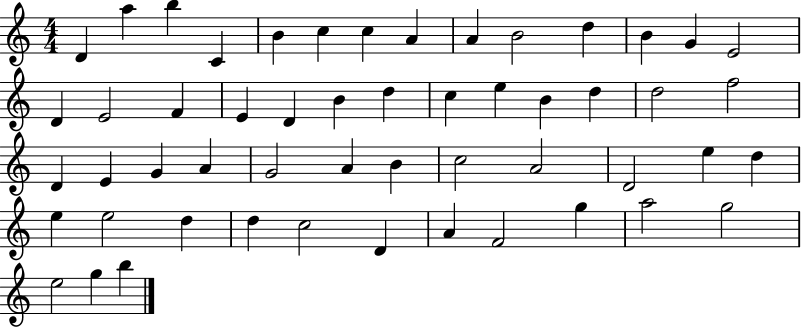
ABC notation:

X:1
T:
M:4/4
L:1/8
K:C
D2 a2 b2 C2 | B2 c2 c2 A2 | A2 B4 d2 | B2 G2 E4 |
D2 E4 F2 | E2 D2 B2 d2 | c2 e2 B2 d2 | d4 f4 |
D2 E2 G2 A2 | G4 A2 B2 | c4 A4 | D4 e2 d2 |
e2 e4 d2 | d2 c4 D2 | A2 F4 g2 | a4 g4 |
e4 g2 b2 |]